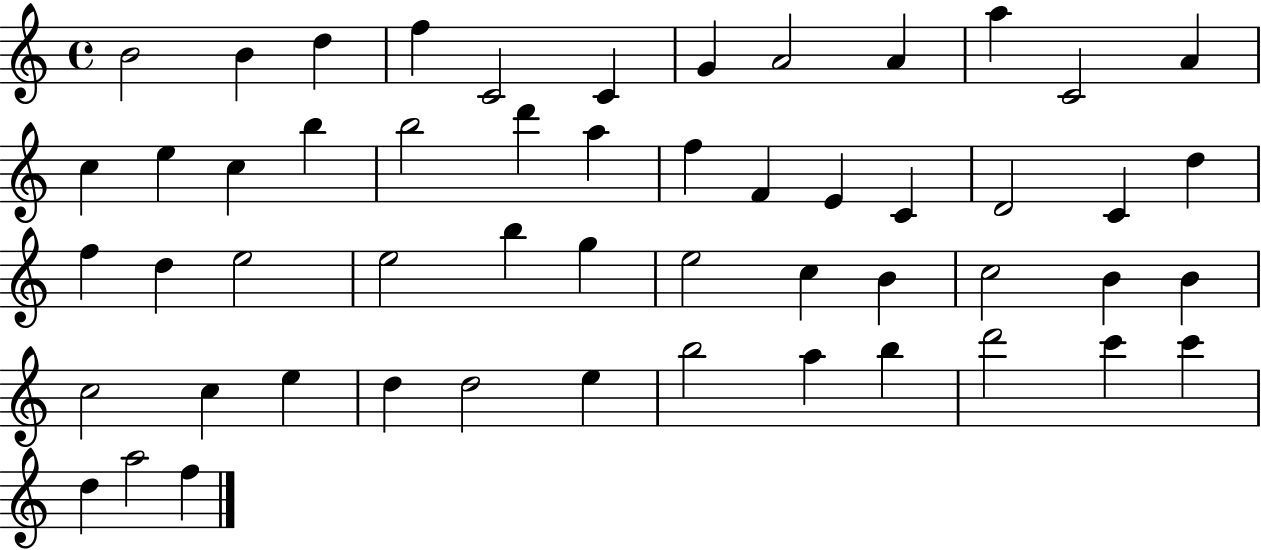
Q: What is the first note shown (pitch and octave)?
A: B4